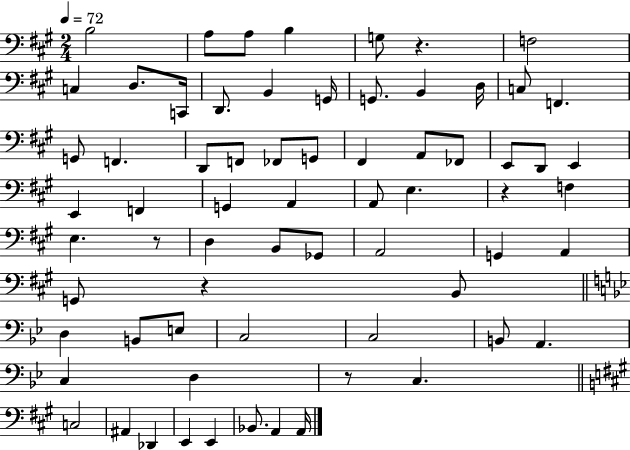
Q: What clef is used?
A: bass